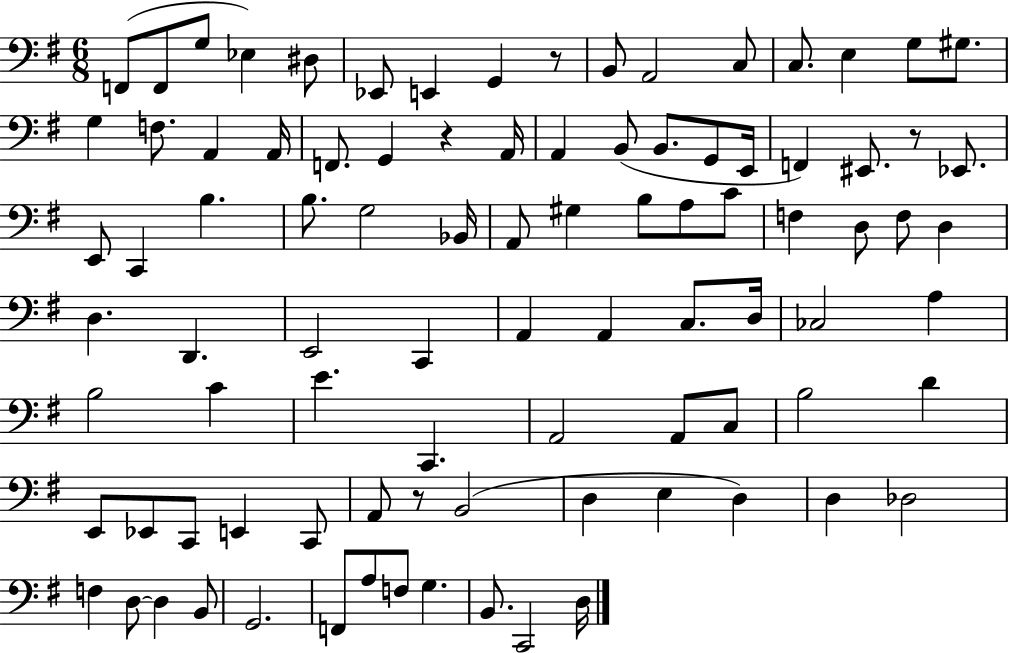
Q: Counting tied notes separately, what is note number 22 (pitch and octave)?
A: A2